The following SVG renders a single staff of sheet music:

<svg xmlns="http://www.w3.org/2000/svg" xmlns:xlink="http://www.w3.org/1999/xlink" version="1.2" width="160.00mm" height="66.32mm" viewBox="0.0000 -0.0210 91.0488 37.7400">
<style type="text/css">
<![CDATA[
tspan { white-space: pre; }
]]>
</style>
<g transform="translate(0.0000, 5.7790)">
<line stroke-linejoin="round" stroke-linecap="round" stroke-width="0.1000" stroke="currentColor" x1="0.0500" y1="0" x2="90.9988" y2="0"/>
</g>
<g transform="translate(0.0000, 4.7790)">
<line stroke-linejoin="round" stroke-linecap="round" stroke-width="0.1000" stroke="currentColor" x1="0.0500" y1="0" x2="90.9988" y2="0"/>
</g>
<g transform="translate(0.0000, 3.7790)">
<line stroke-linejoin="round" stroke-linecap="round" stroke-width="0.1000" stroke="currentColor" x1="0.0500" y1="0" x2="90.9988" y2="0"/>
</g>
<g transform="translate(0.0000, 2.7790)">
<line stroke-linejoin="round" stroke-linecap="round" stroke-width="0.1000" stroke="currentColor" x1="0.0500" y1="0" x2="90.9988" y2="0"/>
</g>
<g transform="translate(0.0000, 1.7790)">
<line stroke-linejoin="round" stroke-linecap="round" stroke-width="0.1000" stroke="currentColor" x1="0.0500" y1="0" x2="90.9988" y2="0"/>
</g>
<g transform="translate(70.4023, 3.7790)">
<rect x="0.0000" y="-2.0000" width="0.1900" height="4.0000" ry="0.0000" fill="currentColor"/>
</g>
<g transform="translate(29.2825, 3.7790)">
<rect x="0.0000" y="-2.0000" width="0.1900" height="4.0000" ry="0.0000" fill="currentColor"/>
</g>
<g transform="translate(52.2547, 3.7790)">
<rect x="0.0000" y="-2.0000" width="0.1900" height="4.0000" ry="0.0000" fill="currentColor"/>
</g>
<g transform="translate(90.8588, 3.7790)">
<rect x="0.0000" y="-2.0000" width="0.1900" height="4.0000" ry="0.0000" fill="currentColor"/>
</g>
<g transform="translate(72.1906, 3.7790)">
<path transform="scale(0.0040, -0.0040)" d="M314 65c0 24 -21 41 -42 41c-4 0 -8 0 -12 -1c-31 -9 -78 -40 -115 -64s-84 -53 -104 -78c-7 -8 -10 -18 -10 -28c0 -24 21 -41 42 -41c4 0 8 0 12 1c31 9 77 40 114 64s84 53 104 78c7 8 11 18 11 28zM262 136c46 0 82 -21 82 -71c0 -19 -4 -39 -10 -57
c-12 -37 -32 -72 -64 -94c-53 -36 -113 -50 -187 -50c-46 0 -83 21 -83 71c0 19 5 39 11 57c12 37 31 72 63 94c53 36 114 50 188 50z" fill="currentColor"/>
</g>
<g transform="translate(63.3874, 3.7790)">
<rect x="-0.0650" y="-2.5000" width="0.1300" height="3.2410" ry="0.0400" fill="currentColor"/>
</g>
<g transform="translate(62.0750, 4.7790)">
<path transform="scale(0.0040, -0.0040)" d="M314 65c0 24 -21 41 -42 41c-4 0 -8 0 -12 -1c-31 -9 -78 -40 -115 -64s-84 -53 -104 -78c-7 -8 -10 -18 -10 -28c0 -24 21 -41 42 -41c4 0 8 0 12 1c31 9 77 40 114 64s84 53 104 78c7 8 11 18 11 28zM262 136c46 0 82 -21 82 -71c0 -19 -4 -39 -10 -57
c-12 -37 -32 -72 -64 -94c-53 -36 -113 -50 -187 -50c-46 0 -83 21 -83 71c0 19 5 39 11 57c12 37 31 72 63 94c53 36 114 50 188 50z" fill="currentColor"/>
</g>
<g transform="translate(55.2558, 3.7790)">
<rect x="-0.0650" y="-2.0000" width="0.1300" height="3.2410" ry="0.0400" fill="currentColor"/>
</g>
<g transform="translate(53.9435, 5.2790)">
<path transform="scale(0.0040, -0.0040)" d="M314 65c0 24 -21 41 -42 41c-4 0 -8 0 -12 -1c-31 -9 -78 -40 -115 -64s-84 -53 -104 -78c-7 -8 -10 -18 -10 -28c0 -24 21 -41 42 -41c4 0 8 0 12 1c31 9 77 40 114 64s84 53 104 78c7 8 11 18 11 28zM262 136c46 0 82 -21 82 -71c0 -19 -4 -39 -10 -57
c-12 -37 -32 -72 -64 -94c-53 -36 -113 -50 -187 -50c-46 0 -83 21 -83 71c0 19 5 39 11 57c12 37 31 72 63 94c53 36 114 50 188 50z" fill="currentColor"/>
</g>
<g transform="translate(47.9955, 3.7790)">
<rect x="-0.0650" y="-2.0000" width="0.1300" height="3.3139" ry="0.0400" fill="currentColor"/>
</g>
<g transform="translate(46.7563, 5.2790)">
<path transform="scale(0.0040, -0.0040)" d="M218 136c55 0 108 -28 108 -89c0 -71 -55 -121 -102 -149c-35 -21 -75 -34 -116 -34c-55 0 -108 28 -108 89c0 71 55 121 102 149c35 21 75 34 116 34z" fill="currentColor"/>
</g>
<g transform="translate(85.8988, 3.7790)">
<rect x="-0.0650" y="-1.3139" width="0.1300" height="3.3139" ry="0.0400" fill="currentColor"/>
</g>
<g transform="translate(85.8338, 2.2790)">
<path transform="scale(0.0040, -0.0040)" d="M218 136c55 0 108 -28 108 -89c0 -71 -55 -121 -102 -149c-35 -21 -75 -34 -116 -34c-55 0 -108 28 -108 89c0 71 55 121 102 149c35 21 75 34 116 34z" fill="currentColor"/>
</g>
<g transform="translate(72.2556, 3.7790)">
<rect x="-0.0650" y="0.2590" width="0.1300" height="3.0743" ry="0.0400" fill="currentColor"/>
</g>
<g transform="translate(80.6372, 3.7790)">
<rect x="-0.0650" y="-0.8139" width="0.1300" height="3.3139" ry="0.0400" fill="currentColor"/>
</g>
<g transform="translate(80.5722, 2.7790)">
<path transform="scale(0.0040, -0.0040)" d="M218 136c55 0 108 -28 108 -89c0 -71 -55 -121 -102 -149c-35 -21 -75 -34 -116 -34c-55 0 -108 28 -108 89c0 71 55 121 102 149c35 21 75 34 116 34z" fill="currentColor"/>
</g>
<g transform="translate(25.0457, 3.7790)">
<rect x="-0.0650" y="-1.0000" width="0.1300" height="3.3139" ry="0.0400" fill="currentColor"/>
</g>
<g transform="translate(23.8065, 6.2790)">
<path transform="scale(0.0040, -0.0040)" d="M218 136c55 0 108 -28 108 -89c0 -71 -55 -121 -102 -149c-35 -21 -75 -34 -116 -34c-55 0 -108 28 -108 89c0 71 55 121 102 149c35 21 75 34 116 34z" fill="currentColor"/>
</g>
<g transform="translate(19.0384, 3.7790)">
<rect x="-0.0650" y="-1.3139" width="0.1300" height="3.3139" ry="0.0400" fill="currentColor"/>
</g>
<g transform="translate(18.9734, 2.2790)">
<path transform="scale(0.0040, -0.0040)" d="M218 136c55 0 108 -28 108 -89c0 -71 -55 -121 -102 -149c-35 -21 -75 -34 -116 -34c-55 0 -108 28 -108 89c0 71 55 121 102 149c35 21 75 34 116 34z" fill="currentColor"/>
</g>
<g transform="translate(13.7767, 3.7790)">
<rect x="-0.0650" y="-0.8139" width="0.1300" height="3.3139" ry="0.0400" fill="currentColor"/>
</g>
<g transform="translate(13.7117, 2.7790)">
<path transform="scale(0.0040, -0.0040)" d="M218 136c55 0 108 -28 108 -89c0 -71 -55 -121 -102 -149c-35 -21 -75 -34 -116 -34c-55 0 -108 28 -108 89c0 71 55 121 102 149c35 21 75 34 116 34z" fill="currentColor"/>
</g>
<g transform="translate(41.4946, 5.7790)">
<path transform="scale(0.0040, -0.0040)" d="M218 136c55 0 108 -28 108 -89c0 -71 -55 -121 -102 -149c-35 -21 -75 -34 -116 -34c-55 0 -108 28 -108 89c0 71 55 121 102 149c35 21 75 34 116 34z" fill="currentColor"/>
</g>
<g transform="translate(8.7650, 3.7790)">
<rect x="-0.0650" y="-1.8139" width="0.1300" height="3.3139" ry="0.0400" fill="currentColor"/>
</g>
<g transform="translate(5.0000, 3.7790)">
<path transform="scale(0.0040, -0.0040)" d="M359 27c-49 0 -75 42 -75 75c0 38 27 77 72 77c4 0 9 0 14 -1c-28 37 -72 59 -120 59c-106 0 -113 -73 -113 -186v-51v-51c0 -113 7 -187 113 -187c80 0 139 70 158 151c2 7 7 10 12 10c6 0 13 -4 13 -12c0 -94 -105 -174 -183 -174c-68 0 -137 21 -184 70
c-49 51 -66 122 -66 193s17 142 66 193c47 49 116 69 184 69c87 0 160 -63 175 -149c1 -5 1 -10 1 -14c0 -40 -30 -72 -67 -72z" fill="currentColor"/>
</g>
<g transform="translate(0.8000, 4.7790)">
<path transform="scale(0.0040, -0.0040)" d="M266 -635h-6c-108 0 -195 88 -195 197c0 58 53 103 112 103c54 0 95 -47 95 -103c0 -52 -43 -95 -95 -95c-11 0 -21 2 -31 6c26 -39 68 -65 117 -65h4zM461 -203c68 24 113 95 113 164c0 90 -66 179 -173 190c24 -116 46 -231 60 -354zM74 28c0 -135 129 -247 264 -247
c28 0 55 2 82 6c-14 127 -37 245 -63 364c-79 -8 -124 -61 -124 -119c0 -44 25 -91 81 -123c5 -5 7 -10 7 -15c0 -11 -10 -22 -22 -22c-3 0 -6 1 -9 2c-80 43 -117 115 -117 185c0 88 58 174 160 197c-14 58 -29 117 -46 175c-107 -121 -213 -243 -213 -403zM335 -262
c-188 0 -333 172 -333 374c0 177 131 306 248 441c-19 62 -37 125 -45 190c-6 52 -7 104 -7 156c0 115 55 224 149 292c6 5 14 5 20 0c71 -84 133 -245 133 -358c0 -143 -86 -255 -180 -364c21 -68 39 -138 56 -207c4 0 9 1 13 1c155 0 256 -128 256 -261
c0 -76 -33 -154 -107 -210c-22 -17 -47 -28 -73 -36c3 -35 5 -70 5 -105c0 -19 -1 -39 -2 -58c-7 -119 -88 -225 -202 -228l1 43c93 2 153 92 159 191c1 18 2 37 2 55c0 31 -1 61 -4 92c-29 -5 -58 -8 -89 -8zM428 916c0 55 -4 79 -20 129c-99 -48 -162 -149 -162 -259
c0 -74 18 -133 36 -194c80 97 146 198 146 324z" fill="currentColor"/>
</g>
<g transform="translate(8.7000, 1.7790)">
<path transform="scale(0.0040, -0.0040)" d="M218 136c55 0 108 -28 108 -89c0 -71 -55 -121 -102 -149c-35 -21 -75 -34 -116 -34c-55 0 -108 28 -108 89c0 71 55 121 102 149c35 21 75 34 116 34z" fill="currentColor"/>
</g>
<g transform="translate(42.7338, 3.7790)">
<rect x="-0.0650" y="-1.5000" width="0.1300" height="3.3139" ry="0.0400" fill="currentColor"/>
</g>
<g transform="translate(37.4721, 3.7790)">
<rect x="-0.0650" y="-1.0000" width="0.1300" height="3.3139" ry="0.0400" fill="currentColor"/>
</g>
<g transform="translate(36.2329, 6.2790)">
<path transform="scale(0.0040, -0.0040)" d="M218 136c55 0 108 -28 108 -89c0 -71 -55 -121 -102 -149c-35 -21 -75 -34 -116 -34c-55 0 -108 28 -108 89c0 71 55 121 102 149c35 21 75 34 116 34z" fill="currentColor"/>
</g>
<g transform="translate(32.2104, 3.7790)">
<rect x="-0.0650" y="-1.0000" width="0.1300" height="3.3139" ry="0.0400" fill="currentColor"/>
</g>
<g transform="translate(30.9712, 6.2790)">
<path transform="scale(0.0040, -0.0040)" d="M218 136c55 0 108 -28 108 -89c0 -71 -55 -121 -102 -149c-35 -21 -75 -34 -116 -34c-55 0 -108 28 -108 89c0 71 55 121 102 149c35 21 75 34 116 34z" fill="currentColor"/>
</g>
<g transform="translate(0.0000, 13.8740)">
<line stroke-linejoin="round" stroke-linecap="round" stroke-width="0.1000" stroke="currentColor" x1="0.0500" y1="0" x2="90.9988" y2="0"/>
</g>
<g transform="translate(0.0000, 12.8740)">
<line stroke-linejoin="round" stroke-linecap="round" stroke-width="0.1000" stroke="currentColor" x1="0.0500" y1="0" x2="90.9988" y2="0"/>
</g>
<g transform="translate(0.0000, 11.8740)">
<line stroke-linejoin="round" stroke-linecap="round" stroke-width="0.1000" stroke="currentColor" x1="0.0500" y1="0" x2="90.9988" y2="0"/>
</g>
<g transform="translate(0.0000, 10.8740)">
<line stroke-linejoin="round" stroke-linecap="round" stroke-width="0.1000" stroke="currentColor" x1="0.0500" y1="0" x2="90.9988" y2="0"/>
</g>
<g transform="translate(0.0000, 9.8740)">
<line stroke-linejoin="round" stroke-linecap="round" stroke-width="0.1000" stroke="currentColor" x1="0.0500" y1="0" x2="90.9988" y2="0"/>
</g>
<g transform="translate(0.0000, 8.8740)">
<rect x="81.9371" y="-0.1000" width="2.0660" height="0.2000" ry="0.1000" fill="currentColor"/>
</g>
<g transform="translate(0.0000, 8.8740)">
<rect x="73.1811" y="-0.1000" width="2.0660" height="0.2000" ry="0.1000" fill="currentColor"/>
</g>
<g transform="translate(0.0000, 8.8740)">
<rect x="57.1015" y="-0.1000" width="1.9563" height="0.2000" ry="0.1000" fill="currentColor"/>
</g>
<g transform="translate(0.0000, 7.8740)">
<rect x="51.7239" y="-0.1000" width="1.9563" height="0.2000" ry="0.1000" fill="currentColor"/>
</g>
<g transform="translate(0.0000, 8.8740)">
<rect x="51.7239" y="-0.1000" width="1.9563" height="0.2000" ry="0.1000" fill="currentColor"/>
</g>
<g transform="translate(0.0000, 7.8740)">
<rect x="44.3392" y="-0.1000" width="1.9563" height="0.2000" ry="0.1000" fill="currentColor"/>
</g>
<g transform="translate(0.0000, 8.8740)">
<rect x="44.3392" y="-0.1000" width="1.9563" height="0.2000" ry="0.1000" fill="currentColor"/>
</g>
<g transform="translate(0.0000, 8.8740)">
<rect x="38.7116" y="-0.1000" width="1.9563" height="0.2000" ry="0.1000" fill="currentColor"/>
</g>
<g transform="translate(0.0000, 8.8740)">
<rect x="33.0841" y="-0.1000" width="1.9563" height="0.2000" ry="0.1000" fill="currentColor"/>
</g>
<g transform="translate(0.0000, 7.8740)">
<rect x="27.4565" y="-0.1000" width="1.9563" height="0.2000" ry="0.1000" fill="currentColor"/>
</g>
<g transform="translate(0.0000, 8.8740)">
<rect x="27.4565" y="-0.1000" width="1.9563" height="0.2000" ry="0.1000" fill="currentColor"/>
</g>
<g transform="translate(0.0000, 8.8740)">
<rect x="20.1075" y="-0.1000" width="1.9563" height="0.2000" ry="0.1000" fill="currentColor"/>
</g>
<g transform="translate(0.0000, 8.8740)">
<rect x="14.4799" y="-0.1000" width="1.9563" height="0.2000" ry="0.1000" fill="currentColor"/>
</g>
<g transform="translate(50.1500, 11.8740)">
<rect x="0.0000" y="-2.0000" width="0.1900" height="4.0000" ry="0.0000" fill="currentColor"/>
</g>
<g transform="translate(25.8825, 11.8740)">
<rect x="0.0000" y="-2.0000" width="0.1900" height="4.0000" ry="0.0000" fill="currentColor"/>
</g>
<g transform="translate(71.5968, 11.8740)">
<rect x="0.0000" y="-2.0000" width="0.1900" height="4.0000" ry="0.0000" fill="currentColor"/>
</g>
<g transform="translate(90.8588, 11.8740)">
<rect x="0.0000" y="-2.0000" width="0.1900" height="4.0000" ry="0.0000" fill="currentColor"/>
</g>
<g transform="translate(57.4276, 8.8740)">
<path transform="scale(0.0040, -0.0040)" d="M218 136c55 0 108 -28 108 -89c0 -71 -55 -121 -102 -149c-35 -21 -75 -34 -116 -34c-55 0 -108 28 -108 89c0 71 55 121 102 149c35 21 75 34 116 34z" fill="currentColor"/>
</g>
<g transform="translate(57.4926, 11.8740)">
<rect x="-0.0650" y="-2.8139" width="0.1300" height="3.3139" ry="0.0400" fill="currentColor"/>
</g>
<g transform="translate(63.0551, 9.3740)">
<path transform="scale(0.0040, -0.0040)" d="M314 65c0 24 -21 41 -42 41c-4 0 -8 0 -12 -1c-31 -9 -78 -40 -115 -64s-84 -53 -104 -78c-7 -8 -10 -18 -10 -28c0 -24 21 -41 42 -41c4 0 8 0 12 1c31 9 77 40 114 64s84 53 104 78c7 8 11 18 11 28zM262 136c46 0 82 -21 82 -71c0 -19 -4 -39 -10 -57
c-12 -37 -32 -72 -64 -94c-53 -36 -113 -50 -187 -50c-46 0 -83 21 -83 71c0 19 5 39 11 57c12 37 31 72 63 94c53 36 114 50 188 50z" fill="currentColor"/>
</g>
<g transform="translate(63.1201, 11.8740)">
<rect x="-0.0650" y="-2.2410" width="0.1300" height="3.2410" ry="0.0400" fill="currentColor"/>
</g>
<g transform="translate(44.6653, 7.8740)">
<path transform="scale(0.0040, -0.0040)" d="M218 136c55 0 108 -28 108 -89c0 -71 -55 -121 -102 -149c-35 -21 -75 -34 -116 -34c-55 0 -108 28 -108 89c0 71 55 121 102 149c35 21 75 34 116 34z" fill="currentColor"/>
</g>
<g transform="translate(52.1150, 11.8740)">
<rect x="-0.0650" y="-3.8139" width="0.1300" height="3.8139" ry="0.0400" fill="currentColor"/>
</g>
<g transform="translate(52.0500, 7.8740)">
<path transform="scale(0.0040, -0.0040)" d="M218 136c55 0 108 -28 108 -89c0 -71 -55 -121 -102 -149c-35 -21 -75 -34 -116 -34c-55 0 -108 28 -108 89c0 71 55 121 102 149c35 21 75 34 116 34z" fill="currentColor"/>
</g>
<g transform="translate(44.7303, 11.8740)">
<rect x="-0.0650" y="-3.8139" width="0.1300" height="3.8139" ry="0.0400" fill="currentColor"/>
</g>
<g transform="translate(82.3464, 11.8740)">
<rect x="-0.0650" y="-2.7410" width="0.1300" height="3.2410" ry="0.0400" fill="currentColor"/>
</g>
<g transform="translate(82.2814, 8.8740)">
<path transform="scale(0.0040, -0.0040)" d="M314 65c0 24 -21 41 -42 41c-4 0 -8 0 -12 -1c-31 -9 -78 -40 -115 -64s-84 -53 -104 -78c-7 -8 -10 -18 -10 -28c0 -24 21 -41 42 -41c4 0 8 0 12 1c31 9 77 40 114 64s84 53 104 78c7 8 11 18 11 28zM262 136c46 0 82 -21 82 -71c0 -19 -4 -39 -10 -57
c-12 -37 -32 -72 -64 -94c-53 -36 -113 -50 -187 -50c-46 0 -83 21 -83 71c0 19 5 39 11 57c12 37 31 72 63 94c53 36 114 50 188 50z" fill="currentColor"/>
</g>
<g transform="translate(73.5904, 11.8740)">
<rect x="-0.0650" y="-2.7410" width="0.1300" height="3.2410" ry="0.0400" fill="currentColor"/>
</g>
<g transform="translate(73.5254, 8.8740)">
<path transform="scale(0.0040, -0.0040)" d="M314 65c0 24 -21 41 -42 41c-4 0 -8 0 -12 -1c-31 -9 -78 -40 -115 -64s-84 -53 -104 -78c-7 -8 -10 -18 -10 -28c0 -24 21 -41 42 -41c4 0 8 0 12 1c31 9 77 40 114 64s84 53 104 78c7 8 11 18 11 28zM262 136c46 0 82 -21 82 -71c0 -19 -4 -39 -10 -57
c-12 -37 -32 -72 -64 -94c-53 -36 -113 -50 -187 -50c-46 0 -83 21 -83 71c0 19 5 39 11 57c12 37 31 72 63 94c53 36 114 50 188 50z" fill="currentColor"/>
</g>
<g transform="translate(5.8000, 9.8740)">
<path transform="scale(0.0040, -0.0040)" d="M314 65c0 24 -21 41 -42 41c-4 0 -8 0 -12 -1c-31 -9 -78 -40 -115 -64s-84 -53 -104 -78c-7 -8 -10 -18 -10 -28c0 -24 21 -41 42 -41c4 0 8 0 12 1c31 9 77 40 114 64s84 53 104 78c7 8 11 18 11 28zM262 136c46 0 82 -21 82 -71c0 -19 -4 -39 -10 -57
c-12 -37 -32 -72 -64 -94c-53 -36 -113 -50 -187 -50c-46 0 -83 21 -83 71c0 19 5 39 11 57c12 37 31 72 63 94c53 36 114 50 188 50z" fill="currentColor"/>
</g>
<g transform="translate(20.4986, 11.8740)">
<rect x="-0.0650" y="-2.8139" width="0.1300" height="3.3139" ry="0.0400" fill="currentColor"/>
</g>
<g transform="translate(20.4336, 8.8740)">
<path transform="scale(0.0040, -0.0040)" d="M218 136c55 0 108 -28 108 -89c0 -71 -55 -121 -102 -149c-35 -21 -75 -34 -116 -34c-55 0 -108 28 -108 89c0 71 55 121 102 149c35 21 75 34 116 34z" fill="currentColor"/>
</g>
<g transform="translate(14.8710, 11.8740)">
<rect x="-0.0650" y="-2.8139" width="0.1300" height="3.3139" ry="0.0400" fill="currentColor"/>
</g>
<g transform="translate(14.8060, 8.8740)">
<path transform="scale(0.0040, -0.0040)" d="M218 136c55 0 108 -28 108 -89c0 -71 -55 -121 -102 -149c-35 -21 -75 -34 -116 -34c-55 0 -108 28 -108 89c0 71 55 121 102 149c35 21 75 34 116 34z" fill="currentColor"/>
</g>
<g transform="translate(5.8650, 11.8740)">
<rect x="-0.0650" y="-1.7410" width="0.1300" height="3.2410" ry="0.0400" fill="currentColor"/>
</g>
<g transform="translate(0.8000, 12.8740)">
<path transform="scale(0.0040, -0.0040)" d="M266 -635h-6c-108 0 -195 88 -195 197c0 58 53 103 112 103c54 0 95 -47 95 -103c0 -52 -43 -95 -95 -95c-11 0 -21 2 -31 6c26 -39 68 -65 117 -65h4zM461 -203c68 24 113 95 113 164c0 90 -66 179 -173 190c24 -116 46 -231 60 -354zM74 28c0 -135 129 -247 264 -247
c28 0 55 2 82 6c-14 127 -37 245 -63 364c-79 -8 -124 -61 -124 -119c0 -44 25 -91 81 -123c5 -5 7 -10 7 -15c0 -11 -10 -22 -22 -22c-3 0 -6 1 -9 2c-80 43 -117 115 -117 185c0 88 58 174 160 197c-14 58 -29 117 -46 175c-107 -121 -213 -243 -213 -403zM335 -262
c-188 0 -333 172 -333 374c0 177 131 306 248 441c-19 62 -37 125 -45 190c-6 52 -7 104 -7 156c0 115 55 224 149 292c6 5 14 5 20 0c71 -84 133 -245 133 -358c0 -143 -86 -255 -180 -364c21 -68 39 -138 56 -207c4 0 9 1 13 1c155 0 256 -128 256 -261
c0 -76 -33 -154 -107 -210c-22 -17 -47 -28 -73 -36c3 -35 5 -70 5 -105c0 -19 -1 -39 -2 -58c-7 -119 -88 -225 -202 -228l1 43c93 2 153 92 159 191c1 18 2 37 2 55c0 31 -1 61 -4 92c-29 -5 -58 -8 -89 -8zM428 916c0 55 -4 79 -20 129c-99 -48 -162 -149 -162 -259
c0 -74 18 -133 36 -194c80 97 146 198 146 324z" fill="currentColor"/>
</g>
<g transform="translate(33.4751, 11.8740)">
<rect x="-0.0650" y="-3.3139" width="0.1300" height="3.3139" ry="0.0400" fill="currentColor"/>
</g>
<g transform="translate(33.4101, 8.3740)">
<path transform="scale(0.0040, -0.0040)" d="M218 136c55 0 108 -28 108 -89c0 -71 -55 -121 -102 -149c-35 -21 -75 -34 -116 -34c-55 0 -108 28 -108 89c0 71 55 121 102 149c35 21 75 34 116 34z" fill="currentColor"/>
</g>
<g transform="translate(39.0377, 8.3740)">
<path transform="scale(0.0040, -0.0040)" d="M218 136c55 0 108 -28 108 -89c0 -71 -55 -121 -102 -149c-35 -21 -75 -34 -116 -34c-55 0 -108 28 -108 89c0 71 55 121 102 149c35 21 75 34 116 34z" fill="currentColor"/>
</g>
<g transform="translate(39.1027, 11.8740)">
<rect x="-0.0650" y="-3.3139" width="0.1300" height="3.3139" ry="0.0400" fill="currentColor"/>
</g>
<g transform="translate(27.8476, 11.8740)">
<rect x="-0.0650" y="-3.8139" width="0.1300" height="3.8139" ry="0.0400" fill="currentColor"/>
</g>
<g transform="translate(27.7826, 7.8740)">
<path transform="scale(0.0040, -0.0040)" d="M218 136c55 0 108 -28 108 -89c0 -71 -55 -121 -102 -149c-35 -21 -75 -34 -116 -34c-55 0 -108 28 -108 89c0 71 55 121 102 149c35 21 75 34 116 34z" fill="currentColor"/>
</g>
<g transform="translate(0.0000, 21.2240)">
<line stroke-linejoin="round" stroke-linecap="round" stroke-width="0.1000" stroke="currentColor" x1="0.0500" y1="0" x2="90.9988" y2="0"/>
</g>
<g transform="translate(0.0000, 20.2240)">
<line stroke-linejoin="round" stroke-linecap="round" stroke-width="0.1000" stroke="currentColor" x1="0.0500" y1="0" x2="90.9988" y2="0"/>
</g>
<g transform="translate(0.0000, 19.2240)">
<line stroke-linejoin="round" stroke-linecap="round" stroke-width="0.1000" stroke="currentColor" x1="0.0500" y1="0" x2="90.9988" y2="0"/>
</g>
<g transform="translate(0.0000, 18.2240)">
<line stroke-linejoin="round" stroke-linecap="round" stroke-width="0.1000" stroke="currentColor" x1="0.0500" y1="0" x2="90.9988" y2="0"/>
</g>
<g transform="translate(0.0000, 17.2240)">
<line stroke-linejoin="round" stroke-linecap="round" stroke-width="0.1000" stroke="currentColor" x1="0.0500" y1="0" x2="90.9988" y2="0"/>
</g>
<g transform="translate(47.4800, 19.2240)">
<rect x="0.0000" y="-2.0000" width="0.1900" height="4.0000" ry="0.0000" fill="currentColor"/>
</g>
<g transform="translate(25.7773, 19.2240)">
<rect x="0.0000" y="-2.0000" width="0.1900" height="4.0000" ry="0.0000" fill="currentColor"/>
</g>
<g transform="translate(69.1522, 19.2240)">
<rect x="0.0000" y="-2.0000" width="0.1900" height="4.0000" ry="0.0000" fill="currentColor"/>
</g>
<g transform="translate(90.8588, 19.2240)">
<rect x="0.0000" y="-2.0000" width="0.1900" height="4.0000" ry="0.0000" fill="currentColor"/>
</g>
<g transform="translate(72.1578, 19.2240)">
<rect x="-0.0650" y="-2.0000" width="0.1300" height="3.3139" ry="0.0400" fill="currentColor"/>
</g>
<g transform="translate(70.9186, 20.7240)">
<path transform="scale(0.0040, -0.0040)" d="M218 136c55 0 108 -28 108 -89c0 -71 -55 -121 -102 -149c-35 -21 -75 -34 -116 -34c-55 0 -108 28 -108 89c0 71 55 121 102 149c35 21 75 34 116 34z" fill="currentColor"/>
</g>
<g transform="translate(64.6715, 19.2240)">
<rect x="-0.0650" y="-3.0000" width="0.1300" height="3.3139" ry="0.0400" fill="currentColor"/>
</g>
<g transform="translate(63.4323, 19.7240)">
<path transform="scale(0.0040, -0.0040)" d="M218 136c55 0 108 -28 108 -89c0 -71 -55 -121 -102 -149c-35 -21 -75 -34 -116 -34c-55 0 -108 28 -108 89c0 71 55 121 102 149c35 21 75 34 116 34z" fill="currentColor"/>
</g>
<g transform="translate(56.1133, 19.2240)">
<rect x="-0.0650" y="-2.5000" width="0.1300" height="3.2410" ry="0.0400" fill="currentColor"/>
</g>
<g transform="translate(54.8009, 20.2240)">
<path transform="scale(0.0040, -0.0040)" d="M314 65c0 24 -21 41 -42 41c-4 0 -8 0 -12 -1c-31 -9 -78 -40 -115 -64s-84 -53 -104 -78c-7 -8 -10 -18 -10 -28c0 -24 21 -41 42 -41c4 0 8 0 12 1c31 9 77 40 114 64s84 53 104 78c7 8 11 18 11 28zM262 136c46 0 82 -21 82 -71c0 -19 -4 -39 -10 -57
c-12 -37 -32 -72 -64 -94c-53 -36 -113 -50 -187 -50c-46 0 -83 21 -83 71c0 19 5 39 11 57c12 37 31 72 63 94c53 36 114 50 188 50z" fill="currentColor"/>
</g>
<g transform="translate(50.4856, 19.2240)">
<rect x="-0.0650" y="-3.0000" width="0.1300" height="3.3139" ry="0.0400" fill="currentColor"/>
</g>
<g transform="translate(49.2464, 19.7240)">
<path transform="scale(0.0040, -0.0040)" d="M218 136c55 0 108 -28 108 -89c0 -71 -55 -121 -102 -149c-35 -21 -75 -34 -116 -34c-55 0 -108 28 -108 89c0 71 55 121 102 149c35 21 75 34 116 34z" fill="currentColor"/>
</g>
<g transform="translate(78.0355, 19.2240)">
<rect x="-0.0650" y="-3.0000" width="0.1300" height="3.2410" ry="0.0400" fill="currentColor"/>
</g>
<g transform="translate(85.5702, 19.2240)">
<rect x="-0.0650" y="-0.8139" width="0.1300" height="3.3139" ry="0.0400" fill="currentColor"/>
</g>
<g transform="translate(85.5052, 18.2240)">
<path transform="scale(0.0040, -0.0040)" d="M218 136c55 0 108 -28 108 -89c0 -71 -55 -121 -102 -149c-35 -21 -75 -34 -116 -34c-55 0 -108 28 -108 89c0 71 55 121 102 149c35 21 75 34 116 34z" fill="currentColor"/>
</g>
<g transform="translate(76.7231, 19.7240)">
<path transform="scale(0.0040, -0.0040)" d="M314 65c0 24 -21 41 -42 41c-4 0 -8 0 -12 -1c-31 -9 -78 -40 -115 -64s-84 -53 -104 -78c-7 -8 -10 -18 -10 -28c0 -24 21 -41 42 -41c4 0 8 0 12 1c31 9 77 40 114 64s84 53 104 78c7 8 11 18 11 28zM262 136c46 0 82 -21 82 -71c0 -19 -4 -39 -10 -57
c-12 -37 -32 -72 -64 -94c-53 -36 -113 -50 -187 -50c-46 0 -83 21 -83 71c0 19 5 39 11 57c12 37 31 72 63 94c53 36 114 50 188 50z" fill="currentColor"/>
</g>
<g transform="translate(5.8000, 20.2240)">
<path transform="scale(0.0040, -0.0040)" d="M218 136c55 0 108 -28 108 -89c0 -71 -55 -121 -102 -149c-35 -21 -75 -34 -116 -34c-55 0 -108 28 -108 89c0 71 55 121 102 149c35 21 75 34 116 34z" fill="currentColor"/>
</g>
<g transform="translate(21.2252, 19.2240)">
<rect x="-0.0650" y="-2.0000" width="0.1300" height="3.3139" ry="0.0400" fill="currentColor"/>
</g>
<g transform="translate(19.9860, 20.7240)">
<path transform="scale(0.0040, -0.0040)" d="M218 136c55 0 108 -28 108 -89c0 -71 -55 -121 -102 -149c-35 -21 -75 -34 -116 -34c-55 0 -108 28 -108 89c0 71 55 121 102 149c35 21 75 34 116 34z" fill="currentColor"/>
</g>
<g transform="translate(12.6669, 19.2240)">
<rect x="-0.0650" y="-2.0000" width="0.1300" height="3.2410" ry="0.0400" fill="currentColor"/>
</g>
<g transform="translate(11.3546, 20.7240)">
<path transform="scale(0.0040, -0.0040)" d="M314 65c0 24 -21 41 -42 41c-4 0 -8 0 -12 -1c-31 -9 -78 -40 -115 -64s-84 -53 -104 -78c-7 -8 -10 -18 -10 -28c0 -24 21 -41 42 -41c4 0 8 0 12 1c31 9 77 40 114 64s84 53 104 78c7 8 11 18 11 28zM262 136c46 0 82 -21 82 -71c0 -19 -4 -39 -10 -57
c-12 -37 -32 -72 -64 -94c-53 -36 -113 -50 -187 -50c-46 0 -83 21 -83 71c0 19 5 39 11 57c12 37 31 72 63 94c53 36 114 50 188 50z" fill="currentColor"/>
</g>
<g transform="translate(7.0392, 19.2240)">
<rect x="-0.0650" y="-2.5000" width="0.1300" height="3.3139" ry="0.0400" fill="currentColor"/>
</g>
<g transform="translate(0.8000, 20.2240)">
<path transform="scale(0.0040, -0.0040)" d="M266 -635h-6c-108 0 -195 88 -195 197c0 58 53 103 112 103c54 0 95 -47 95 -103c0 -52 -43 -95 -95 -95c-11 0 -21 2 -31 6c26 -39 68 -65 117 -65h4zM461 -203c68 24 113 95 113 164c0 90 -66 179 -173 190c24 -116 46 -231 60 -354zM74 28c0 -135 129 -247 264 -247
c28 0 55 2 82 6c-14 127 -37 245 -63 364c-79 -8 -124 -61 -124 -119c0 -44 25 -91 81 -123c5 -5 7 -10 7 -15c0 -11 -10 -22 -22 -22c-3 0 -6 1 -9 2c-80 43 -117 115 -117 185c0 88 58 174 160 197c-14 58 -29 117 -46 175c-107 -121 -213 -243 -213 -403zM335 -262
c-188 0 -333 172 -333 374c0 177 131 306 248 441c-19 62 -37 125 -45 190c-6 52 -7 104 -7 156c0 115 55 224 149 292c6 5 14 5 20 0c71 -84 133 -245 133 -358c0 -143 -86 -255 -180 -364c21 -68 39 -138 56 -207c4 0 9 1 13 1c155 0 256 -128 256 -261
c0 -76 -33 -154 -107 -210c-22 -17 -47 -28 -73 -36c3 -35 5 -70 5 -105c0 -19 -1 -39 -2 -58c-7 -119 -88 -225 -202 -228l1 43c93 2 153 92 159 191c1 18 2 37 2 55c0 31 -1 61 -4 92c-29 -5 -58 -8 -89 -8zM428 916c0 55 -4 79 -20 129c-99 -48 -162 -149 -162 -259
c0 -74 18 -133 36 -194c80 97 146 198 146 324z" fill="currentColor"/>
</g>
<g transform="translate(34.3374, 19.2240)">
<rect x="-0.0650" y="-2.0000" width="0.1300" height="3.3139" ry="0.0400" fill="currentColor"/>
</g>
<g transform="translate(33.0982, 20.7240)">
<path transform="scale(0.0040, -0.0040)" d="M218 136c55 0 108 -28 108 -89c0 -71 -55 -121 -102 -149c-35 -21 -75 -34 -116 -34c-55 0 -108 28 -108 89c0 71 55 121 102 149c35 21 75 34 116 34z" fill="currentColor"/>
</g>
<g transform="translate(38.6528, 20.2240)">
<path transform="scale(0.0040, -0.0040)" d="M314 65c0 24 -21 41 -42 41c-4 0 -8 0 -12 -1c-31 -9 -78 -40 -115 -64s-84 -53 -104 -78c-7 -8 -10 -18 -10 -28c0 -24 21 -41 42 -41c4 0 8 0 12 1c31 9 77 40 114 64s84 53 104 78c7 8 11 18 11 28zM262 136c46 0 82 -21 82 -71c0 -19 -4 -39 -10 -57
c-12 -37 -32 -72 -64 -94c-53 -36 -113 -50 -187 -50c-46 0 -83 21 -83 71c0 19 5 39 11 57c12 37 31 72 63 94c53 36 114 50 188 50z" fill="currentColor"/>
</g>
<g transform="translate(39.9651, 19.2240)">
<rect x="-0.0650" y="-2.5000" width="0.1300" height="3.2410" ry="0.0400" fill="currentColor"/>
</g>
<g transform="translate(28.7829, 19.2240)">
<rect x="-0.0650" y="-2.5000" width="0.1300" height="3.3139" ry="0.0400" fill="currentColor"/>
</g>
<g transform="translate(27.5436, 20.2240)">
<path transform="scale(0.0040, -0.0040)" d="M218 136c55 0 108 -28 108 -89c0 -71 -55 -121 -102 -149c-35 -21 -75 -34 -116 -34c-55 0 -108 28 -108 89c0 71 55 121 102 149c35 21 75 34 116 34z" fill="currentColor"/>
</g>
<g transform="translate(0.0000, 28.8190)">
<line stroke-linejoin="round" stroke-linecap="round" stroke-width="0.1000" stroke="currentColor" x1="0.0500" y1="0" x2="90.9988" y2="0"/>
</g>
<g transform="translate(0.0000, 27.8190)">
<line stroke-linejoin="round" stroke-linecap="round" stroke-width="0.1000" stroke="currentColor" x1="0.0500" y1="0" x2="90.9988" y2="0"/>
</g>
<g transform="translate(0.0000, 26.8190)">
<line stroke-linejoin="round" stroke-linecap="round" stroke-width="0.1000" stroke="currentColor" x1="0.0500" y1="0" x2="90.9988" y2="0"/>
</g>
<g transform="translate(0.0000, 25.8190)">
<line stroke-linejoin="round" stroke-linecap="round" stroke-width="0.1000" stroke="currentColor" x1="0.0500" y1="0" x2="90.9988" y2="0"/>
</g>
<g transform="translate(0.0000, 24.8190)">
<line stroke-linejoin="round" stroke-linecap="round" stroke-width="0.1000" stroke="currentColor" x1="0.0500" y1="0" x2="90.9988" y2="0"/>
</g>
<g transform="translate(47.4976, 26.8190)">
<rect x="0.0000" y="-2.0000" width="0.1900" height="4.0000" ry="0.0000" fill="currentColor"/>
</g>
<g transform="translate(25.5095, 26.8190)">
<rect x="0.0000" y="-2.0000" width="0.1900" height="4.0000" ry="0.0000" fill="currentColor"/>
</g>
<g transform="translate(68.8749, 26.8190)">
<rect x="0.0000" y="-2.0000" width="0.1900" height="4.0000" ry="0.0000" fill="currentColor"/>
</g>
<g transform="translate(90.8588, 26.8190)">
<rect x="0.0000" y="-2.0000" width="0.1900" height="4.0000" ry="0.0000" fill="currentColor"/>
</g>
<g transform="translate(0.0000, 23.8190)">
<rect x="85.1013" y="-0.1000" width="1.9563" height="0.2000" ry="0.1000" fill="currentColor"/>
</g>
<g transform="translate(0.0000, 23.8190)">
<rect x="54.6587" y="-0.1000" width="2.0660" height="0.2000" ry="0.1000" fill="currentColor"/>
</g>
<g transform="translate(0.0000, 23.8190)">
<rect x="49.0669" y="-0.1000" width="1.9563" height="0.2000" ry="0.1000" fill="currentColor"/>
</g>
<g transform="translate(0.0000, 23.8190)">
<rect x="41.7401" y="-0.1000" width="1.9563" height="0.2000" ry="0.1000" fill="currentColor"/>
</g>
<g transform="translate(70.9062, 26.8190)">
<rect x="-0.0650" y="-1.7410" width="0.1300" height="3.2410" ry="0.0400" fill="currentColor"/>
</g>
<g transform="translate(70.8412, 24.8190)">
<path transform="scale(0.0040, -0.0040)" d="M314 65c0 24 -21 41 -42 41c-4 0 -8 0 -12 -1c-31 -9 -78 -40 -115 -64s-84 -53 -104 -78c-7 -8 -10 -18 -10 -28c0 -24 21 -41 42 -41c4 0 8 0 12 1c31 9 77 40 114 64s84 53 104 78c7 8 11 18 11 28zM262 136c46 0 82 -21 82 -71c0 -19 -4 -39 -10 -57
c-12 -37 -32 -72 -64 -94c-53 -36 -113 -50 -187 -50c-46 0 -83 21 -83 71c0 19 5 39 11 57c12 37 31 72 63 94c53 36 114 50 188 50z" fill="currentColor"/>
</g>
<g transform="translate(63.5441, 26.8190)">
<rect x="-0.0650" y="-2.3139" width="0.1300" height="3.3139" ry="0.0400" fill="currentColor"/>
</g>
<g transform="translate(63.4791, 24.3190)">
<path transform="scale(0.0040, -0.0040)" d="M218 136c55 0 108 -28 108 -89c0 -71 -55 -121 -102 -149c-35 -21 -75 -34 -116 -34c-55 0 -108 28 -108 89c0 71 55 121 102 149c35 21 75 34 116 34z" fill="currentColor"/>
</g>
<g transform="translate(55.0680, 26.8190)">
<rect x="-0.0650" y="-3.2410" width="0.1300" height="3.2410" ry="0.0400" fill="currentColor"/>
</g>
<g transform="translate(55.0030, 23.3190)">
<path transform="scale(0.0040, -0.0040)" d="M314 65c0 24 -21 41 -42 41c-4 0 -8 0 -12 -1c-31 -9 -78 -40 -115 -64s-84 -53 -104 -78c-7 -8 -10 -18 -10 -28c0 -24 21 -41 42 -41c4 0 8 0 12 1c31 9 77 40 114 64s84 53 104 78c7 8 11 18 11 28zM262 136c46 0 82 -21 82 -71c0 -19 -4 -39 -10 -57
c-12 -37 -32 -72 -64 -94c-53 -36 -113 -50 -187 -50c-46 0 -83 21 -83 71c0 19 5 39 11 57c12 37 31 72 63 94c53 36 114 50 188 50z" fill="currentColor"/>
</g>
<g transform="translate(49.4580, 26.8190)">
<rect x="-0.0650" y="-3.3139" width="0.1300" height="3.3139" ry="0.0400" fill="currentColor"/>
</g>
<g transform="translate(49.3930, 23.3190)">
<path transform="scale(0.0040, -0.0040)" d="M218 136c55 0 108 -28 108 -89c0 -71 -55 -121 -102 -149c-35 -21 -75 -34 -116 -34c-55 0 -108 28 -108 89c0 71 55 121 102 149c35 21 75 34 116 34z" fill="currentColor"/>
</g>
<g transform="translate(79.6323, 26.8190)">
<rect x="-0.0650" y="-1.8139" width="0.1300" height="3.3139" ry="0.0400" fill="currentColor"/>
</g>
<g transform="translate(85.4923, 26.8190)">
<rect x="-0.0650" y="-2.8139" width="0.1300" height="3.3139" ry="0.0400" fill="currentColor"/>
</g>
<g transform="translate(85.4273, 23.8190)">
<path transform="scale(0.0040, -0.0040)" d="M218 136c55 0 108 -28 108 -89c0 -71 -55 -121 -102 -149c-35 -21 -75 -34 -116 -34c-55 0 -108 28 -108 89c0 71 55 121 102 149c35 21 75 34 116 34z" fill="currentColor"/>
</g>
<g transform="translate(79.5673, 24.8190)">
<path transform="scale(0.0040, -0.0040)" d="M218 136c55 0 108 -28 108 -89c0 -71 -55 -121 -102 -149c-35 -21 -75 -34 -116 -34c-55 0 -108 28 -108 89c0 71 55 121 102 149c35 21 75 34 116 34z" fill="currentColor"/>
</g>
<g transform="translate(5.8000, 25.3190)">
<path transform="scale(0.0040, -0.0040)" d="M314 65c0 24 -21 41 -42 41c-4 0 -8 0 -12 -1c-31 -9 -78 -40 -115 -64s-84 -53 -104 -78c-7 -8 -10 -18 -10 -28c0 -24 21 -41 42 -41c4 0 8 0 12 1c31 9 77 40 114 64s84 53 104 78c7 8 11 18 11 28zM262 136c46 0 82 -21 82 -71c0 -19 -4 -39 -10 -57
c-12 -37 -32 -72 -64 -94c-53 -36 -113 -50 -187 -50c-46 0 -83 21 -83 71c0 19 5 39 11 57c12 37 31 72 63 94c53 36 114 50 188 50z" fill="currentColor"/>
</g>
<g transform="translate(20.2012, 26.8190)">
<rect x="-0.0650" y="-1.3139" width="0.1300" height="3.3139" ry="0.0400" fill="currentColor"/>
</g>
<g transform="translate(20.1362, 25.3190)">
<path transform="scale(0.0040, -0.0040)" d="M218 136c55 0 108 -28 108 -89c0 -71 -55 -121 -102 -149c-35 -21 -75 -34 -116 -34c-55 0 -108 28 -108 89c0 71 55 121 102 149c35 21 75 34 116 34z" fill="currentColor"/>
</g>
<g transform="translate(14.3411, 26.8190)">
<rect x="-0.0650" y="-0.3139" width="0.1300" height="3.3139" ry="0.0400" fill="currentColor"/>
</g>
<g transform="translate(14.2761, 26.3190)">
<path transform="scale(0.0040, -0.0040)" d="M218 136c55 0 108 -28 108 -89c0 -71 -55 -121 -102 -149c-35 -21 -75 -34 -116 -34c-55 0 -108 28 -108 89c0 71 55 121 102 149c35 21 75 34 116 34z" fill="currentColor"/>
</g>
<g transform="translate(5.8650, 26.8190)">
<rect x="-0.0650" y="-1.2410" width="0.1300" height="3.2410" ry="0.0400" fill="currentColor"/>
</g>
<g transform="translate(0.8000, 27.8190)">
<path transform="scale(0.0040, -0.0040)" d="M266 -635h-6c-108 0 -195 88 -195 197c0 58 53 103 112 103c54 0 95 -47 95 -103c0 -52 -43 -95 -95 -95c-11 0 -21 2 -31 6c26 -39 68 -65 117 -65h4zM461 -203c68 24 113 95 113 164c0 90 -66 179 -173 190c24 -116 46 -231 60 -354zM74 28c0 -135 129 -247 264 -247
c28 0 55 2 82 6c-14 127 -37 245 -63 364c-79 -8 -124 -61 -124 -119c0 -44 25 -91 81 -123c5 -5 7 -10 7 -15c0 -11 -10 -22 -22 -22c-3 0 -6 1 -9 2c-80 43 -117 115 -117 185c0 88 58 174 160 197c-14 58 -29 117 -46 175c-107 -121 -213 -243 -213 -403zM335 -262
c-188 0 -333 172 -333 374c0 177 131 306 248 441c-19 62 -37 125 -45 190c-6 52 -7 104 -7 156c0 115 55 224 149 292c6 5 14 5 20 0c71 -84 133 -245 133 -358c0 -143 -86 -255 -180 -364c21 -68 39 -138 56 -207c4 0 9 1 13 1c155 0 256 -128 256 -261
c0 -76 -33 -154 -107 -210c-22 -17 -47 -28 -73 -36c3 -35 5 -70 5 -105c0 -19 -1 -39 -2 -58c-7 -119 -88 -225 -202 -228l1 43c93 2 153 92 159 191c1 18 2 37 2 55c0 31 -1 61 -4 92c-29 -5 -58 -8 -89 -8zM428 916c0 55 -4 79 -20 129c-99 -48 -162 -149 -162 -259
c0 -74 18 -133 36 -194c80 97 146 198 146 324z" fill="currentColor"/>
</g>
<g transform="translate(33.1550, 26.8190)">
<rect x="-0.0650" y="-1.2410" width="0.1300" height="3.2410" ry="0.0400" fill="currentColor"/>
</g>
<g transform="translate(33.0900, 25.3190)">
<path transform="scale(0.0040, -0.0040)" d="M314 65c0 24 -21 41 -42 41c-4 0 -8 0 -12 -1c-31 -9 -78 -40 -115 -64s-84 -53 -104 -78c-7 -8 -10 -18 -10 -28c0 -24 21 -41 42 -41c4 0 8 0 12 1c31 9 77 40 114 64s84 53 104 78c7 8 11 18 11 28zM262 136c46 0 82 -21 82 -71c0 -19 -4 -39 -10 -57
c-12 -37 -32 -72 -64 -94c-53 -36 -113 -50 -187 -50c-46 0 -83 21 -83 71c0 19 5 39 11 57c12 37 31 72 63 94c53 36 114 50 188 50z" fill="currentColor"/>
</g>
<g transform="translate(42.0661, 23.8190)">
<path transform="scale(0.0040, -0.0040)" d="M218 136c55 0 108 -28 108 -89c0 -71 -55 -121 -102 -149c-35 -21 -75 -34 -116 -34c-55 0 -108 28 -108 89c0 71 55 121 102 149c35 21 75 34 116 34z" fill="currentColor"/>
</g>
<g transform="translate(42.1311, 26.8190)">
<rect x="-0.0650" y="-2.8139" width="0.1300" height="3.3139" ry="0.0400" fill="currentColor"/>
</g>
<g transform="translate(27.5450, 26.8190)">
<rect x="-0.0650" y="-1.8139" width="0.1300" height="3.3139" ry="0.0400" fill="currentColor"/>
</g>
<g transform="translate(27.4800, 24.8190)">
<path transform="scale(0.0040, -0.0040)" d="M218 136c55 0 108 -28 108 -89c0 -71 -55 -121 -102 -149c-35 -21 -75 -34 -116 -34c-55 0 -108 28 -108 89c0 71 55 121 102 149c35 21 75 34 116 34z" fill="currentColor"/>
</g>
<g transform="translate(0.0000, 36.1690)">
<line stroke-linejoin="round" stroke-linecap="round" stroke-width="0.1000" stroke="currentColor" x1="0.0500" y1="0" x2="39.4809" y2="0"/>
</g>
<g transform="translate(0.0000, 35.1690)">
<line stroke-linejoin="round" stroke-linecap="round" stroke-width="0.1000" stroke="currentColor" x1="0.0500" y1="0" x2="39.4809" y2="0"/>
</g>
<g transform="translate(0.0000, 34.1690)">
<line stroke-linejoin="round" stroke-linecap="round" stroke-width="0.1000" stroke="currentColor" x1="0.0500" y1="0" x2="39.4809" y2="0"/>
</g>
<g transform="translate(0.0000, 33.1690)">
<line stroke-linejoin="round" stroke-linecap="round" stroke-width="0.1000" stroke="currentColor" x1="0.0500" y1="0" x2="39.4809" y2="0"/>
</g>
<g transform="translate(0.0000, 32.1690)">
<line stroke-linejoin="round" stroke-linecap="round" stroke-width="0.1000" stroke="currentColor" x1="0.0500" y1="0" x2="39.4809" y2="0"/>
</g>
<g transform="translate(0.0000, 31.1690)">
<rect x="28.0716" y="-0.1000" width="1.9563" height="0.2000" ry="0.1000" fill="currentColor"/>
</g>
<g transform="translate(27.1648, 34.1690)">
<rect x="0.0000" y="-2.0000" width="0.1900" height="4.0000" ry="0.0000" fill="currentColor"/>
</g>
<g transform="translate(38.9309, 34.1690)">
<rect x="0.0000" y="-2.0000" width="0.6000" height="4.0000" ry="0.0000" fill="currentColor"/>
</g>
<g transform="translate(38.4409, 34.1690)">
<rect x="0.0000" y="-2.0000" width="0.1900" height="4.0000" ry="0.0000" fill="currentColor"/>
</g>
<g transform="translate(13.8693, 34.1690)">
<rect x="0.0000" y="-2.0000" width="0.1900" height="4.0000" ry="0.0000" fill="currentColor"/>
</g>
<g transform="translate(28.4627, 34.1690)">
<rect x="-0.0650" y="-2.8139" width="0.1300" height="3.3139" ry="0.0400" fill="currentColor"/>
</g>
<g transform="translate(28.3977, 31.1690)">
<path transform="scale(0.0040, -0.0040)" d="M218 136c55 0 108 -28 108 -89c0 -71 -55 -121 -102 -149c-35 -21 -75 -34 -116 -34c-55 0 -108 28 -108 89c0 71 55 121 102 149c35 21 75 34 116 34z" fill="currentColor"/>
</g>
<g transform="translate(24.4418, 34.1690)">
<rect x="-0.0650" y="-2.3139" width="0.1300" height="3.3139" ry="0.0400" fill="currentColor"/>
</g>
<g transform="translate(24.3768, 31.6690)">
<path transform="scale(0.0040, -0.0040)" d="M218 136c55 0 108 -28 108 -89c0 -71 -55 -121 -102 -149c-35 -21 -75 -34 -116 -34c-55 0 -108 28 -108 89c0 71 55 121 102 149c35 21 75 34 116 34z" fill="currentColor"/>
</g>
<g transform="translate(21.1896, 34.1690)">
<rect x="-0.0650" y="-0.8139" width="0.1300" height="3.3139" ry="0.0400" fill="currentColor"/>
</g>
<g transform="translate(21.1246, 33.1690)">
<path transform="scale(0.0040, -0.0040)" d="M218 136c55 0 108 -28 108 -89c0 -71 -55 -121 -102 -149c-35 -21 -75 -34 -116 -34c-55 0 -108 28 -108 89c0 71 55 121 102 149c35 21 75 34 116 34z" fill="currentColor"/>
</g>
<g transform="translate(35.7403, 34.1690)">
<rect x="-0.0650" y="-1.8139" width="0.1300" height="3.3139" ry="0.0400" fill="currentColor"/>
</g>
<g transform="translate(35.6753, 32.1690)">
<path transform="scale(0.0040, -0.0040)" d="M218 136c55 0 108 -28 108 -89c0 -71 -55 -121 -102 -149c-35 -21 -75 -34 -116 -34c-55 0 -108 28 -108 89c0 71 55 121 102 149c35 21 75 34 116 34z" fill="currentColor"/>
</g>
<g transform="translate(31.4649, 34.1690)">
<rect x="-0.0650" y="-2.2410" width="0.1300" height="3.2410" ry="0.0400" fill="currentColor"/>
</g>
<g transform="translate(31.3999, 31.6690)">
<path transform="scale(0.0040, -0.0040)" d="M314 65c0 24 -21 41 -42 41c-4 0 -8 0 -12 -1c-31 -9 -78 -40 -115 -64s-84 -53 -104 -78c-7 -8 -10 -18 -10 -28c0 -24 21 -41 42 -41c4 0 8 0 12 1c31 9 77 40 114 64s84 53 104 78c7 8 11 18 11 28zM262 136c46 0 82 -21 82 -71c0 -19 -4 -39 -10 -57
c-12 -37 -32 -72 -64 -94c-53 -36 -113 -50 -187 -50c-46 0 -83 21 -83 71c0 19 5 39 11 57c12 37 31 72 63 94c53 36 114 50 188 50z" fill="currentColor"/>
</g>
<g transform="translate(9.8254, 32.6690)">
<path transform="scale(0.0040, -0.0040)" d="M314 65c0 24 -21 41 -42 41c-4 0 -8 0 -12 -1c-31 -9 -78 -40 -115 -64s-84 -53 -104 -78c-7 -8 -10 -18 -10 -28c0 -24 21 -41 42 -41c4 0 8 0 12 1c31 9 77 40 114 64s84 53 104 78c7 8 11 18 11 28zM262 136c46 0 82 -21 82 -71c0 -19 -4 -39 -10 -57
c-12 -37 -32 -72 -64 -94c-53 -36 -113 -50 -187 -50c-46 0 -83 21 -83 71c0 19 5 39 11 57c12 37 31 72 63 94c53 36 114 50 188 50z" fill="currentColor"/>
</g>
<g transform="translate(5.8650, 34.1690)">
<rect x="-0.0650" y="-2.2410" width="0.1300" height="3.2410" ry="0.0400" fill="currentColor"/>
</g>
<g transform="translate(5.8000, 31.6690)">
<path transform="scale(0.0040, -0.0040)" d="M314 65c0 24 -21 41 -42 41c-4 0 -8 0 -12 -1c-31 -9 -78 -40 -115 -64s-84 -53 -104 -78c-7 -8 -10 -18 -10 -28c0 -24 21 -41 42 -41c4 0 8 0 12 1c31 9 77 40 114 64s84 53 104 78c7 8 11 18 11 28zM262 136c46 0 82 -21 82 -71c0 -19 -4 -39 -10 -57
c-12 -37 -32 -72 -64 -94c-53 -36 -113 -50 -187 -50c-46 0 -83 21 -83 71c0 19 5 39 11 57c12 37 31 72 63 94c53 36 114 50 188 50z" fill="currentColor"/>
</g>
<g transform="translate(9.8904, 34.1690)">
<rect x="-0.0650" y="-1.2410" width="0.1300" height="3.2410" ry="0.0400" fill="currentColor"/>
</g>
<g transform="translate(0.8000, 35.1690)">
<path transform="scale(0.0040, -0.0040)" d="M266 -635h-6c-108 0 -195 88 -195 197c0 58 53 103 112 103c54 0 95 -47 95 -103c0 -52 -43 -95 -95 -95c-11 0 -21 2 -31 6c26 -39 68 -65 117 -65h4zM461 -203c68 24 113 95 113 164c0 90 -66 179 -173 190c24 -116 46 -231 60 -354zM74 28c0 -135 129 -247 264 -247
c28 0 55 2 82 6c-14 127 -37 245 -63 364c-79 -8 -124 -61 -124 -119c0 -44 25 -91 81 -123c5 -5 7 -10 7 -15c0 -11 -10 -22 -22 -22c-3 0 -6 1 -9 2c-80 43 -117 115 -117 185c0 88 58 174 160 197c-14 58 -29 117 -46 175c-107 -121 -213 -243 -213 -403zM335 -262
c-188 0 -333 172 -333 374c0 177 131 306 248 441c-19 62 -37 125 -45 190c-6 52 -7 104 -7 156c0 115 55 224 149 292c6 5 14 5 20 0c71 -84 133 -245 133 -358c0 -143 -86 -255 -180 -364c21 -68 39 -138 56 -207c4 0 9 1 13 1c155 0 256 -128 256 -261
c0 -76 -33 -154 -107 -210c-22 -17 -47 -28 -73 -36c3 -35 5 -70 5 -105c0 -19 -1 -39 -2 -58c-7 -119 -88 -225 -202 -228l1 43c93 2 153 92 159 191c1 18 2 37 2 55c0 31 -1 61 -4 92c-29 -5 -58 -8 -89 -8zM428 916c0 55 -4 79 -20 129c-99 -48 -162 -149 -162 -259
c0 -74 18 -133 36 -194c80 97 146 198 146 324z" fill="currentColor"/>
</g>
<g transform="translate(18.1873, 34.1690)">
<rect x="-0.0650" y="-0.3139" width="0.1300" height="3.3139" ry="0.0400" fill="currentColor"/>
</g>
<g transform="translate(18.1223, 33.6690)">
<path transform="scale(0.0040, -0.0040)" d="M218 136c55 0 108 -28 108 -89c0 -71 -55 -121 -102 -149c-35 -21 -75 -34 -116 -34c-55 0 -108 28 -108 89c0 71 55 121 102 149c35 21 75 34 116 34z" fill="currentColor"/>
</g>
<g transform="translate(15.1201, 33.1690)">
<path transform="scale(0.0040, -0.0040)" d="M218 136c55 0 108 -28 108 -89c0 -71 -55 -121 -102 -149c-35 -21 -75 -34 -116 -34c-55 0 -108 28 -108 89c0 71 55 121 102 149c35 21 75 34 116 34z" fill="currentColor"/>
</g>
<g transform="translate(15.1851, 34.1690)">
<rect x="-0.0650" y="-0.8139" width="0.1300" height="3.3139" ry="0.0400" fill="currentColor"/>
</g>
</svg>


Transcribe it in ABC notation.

X:1
T:
M:C
L:1/8
K:C
f2 d2 e2 D2 | D2 D2 E2 F2 | F4 G4 | B4 d2 e2 |
f4 a2 a2 | c'2 b2 b2 c'2 | c'2 a2 g4 | a4 a4 |
G2 F4 F2 | G2 F2 G4 | A2 G4 A2 | F2 A4 d2 |
e4 c2 e2 | f2 e4 a2 | b2 b4 g2 | f4 f2 a2 |
g4 e4 | d2 c2 d2 g2 | a2 g4 f2 |]